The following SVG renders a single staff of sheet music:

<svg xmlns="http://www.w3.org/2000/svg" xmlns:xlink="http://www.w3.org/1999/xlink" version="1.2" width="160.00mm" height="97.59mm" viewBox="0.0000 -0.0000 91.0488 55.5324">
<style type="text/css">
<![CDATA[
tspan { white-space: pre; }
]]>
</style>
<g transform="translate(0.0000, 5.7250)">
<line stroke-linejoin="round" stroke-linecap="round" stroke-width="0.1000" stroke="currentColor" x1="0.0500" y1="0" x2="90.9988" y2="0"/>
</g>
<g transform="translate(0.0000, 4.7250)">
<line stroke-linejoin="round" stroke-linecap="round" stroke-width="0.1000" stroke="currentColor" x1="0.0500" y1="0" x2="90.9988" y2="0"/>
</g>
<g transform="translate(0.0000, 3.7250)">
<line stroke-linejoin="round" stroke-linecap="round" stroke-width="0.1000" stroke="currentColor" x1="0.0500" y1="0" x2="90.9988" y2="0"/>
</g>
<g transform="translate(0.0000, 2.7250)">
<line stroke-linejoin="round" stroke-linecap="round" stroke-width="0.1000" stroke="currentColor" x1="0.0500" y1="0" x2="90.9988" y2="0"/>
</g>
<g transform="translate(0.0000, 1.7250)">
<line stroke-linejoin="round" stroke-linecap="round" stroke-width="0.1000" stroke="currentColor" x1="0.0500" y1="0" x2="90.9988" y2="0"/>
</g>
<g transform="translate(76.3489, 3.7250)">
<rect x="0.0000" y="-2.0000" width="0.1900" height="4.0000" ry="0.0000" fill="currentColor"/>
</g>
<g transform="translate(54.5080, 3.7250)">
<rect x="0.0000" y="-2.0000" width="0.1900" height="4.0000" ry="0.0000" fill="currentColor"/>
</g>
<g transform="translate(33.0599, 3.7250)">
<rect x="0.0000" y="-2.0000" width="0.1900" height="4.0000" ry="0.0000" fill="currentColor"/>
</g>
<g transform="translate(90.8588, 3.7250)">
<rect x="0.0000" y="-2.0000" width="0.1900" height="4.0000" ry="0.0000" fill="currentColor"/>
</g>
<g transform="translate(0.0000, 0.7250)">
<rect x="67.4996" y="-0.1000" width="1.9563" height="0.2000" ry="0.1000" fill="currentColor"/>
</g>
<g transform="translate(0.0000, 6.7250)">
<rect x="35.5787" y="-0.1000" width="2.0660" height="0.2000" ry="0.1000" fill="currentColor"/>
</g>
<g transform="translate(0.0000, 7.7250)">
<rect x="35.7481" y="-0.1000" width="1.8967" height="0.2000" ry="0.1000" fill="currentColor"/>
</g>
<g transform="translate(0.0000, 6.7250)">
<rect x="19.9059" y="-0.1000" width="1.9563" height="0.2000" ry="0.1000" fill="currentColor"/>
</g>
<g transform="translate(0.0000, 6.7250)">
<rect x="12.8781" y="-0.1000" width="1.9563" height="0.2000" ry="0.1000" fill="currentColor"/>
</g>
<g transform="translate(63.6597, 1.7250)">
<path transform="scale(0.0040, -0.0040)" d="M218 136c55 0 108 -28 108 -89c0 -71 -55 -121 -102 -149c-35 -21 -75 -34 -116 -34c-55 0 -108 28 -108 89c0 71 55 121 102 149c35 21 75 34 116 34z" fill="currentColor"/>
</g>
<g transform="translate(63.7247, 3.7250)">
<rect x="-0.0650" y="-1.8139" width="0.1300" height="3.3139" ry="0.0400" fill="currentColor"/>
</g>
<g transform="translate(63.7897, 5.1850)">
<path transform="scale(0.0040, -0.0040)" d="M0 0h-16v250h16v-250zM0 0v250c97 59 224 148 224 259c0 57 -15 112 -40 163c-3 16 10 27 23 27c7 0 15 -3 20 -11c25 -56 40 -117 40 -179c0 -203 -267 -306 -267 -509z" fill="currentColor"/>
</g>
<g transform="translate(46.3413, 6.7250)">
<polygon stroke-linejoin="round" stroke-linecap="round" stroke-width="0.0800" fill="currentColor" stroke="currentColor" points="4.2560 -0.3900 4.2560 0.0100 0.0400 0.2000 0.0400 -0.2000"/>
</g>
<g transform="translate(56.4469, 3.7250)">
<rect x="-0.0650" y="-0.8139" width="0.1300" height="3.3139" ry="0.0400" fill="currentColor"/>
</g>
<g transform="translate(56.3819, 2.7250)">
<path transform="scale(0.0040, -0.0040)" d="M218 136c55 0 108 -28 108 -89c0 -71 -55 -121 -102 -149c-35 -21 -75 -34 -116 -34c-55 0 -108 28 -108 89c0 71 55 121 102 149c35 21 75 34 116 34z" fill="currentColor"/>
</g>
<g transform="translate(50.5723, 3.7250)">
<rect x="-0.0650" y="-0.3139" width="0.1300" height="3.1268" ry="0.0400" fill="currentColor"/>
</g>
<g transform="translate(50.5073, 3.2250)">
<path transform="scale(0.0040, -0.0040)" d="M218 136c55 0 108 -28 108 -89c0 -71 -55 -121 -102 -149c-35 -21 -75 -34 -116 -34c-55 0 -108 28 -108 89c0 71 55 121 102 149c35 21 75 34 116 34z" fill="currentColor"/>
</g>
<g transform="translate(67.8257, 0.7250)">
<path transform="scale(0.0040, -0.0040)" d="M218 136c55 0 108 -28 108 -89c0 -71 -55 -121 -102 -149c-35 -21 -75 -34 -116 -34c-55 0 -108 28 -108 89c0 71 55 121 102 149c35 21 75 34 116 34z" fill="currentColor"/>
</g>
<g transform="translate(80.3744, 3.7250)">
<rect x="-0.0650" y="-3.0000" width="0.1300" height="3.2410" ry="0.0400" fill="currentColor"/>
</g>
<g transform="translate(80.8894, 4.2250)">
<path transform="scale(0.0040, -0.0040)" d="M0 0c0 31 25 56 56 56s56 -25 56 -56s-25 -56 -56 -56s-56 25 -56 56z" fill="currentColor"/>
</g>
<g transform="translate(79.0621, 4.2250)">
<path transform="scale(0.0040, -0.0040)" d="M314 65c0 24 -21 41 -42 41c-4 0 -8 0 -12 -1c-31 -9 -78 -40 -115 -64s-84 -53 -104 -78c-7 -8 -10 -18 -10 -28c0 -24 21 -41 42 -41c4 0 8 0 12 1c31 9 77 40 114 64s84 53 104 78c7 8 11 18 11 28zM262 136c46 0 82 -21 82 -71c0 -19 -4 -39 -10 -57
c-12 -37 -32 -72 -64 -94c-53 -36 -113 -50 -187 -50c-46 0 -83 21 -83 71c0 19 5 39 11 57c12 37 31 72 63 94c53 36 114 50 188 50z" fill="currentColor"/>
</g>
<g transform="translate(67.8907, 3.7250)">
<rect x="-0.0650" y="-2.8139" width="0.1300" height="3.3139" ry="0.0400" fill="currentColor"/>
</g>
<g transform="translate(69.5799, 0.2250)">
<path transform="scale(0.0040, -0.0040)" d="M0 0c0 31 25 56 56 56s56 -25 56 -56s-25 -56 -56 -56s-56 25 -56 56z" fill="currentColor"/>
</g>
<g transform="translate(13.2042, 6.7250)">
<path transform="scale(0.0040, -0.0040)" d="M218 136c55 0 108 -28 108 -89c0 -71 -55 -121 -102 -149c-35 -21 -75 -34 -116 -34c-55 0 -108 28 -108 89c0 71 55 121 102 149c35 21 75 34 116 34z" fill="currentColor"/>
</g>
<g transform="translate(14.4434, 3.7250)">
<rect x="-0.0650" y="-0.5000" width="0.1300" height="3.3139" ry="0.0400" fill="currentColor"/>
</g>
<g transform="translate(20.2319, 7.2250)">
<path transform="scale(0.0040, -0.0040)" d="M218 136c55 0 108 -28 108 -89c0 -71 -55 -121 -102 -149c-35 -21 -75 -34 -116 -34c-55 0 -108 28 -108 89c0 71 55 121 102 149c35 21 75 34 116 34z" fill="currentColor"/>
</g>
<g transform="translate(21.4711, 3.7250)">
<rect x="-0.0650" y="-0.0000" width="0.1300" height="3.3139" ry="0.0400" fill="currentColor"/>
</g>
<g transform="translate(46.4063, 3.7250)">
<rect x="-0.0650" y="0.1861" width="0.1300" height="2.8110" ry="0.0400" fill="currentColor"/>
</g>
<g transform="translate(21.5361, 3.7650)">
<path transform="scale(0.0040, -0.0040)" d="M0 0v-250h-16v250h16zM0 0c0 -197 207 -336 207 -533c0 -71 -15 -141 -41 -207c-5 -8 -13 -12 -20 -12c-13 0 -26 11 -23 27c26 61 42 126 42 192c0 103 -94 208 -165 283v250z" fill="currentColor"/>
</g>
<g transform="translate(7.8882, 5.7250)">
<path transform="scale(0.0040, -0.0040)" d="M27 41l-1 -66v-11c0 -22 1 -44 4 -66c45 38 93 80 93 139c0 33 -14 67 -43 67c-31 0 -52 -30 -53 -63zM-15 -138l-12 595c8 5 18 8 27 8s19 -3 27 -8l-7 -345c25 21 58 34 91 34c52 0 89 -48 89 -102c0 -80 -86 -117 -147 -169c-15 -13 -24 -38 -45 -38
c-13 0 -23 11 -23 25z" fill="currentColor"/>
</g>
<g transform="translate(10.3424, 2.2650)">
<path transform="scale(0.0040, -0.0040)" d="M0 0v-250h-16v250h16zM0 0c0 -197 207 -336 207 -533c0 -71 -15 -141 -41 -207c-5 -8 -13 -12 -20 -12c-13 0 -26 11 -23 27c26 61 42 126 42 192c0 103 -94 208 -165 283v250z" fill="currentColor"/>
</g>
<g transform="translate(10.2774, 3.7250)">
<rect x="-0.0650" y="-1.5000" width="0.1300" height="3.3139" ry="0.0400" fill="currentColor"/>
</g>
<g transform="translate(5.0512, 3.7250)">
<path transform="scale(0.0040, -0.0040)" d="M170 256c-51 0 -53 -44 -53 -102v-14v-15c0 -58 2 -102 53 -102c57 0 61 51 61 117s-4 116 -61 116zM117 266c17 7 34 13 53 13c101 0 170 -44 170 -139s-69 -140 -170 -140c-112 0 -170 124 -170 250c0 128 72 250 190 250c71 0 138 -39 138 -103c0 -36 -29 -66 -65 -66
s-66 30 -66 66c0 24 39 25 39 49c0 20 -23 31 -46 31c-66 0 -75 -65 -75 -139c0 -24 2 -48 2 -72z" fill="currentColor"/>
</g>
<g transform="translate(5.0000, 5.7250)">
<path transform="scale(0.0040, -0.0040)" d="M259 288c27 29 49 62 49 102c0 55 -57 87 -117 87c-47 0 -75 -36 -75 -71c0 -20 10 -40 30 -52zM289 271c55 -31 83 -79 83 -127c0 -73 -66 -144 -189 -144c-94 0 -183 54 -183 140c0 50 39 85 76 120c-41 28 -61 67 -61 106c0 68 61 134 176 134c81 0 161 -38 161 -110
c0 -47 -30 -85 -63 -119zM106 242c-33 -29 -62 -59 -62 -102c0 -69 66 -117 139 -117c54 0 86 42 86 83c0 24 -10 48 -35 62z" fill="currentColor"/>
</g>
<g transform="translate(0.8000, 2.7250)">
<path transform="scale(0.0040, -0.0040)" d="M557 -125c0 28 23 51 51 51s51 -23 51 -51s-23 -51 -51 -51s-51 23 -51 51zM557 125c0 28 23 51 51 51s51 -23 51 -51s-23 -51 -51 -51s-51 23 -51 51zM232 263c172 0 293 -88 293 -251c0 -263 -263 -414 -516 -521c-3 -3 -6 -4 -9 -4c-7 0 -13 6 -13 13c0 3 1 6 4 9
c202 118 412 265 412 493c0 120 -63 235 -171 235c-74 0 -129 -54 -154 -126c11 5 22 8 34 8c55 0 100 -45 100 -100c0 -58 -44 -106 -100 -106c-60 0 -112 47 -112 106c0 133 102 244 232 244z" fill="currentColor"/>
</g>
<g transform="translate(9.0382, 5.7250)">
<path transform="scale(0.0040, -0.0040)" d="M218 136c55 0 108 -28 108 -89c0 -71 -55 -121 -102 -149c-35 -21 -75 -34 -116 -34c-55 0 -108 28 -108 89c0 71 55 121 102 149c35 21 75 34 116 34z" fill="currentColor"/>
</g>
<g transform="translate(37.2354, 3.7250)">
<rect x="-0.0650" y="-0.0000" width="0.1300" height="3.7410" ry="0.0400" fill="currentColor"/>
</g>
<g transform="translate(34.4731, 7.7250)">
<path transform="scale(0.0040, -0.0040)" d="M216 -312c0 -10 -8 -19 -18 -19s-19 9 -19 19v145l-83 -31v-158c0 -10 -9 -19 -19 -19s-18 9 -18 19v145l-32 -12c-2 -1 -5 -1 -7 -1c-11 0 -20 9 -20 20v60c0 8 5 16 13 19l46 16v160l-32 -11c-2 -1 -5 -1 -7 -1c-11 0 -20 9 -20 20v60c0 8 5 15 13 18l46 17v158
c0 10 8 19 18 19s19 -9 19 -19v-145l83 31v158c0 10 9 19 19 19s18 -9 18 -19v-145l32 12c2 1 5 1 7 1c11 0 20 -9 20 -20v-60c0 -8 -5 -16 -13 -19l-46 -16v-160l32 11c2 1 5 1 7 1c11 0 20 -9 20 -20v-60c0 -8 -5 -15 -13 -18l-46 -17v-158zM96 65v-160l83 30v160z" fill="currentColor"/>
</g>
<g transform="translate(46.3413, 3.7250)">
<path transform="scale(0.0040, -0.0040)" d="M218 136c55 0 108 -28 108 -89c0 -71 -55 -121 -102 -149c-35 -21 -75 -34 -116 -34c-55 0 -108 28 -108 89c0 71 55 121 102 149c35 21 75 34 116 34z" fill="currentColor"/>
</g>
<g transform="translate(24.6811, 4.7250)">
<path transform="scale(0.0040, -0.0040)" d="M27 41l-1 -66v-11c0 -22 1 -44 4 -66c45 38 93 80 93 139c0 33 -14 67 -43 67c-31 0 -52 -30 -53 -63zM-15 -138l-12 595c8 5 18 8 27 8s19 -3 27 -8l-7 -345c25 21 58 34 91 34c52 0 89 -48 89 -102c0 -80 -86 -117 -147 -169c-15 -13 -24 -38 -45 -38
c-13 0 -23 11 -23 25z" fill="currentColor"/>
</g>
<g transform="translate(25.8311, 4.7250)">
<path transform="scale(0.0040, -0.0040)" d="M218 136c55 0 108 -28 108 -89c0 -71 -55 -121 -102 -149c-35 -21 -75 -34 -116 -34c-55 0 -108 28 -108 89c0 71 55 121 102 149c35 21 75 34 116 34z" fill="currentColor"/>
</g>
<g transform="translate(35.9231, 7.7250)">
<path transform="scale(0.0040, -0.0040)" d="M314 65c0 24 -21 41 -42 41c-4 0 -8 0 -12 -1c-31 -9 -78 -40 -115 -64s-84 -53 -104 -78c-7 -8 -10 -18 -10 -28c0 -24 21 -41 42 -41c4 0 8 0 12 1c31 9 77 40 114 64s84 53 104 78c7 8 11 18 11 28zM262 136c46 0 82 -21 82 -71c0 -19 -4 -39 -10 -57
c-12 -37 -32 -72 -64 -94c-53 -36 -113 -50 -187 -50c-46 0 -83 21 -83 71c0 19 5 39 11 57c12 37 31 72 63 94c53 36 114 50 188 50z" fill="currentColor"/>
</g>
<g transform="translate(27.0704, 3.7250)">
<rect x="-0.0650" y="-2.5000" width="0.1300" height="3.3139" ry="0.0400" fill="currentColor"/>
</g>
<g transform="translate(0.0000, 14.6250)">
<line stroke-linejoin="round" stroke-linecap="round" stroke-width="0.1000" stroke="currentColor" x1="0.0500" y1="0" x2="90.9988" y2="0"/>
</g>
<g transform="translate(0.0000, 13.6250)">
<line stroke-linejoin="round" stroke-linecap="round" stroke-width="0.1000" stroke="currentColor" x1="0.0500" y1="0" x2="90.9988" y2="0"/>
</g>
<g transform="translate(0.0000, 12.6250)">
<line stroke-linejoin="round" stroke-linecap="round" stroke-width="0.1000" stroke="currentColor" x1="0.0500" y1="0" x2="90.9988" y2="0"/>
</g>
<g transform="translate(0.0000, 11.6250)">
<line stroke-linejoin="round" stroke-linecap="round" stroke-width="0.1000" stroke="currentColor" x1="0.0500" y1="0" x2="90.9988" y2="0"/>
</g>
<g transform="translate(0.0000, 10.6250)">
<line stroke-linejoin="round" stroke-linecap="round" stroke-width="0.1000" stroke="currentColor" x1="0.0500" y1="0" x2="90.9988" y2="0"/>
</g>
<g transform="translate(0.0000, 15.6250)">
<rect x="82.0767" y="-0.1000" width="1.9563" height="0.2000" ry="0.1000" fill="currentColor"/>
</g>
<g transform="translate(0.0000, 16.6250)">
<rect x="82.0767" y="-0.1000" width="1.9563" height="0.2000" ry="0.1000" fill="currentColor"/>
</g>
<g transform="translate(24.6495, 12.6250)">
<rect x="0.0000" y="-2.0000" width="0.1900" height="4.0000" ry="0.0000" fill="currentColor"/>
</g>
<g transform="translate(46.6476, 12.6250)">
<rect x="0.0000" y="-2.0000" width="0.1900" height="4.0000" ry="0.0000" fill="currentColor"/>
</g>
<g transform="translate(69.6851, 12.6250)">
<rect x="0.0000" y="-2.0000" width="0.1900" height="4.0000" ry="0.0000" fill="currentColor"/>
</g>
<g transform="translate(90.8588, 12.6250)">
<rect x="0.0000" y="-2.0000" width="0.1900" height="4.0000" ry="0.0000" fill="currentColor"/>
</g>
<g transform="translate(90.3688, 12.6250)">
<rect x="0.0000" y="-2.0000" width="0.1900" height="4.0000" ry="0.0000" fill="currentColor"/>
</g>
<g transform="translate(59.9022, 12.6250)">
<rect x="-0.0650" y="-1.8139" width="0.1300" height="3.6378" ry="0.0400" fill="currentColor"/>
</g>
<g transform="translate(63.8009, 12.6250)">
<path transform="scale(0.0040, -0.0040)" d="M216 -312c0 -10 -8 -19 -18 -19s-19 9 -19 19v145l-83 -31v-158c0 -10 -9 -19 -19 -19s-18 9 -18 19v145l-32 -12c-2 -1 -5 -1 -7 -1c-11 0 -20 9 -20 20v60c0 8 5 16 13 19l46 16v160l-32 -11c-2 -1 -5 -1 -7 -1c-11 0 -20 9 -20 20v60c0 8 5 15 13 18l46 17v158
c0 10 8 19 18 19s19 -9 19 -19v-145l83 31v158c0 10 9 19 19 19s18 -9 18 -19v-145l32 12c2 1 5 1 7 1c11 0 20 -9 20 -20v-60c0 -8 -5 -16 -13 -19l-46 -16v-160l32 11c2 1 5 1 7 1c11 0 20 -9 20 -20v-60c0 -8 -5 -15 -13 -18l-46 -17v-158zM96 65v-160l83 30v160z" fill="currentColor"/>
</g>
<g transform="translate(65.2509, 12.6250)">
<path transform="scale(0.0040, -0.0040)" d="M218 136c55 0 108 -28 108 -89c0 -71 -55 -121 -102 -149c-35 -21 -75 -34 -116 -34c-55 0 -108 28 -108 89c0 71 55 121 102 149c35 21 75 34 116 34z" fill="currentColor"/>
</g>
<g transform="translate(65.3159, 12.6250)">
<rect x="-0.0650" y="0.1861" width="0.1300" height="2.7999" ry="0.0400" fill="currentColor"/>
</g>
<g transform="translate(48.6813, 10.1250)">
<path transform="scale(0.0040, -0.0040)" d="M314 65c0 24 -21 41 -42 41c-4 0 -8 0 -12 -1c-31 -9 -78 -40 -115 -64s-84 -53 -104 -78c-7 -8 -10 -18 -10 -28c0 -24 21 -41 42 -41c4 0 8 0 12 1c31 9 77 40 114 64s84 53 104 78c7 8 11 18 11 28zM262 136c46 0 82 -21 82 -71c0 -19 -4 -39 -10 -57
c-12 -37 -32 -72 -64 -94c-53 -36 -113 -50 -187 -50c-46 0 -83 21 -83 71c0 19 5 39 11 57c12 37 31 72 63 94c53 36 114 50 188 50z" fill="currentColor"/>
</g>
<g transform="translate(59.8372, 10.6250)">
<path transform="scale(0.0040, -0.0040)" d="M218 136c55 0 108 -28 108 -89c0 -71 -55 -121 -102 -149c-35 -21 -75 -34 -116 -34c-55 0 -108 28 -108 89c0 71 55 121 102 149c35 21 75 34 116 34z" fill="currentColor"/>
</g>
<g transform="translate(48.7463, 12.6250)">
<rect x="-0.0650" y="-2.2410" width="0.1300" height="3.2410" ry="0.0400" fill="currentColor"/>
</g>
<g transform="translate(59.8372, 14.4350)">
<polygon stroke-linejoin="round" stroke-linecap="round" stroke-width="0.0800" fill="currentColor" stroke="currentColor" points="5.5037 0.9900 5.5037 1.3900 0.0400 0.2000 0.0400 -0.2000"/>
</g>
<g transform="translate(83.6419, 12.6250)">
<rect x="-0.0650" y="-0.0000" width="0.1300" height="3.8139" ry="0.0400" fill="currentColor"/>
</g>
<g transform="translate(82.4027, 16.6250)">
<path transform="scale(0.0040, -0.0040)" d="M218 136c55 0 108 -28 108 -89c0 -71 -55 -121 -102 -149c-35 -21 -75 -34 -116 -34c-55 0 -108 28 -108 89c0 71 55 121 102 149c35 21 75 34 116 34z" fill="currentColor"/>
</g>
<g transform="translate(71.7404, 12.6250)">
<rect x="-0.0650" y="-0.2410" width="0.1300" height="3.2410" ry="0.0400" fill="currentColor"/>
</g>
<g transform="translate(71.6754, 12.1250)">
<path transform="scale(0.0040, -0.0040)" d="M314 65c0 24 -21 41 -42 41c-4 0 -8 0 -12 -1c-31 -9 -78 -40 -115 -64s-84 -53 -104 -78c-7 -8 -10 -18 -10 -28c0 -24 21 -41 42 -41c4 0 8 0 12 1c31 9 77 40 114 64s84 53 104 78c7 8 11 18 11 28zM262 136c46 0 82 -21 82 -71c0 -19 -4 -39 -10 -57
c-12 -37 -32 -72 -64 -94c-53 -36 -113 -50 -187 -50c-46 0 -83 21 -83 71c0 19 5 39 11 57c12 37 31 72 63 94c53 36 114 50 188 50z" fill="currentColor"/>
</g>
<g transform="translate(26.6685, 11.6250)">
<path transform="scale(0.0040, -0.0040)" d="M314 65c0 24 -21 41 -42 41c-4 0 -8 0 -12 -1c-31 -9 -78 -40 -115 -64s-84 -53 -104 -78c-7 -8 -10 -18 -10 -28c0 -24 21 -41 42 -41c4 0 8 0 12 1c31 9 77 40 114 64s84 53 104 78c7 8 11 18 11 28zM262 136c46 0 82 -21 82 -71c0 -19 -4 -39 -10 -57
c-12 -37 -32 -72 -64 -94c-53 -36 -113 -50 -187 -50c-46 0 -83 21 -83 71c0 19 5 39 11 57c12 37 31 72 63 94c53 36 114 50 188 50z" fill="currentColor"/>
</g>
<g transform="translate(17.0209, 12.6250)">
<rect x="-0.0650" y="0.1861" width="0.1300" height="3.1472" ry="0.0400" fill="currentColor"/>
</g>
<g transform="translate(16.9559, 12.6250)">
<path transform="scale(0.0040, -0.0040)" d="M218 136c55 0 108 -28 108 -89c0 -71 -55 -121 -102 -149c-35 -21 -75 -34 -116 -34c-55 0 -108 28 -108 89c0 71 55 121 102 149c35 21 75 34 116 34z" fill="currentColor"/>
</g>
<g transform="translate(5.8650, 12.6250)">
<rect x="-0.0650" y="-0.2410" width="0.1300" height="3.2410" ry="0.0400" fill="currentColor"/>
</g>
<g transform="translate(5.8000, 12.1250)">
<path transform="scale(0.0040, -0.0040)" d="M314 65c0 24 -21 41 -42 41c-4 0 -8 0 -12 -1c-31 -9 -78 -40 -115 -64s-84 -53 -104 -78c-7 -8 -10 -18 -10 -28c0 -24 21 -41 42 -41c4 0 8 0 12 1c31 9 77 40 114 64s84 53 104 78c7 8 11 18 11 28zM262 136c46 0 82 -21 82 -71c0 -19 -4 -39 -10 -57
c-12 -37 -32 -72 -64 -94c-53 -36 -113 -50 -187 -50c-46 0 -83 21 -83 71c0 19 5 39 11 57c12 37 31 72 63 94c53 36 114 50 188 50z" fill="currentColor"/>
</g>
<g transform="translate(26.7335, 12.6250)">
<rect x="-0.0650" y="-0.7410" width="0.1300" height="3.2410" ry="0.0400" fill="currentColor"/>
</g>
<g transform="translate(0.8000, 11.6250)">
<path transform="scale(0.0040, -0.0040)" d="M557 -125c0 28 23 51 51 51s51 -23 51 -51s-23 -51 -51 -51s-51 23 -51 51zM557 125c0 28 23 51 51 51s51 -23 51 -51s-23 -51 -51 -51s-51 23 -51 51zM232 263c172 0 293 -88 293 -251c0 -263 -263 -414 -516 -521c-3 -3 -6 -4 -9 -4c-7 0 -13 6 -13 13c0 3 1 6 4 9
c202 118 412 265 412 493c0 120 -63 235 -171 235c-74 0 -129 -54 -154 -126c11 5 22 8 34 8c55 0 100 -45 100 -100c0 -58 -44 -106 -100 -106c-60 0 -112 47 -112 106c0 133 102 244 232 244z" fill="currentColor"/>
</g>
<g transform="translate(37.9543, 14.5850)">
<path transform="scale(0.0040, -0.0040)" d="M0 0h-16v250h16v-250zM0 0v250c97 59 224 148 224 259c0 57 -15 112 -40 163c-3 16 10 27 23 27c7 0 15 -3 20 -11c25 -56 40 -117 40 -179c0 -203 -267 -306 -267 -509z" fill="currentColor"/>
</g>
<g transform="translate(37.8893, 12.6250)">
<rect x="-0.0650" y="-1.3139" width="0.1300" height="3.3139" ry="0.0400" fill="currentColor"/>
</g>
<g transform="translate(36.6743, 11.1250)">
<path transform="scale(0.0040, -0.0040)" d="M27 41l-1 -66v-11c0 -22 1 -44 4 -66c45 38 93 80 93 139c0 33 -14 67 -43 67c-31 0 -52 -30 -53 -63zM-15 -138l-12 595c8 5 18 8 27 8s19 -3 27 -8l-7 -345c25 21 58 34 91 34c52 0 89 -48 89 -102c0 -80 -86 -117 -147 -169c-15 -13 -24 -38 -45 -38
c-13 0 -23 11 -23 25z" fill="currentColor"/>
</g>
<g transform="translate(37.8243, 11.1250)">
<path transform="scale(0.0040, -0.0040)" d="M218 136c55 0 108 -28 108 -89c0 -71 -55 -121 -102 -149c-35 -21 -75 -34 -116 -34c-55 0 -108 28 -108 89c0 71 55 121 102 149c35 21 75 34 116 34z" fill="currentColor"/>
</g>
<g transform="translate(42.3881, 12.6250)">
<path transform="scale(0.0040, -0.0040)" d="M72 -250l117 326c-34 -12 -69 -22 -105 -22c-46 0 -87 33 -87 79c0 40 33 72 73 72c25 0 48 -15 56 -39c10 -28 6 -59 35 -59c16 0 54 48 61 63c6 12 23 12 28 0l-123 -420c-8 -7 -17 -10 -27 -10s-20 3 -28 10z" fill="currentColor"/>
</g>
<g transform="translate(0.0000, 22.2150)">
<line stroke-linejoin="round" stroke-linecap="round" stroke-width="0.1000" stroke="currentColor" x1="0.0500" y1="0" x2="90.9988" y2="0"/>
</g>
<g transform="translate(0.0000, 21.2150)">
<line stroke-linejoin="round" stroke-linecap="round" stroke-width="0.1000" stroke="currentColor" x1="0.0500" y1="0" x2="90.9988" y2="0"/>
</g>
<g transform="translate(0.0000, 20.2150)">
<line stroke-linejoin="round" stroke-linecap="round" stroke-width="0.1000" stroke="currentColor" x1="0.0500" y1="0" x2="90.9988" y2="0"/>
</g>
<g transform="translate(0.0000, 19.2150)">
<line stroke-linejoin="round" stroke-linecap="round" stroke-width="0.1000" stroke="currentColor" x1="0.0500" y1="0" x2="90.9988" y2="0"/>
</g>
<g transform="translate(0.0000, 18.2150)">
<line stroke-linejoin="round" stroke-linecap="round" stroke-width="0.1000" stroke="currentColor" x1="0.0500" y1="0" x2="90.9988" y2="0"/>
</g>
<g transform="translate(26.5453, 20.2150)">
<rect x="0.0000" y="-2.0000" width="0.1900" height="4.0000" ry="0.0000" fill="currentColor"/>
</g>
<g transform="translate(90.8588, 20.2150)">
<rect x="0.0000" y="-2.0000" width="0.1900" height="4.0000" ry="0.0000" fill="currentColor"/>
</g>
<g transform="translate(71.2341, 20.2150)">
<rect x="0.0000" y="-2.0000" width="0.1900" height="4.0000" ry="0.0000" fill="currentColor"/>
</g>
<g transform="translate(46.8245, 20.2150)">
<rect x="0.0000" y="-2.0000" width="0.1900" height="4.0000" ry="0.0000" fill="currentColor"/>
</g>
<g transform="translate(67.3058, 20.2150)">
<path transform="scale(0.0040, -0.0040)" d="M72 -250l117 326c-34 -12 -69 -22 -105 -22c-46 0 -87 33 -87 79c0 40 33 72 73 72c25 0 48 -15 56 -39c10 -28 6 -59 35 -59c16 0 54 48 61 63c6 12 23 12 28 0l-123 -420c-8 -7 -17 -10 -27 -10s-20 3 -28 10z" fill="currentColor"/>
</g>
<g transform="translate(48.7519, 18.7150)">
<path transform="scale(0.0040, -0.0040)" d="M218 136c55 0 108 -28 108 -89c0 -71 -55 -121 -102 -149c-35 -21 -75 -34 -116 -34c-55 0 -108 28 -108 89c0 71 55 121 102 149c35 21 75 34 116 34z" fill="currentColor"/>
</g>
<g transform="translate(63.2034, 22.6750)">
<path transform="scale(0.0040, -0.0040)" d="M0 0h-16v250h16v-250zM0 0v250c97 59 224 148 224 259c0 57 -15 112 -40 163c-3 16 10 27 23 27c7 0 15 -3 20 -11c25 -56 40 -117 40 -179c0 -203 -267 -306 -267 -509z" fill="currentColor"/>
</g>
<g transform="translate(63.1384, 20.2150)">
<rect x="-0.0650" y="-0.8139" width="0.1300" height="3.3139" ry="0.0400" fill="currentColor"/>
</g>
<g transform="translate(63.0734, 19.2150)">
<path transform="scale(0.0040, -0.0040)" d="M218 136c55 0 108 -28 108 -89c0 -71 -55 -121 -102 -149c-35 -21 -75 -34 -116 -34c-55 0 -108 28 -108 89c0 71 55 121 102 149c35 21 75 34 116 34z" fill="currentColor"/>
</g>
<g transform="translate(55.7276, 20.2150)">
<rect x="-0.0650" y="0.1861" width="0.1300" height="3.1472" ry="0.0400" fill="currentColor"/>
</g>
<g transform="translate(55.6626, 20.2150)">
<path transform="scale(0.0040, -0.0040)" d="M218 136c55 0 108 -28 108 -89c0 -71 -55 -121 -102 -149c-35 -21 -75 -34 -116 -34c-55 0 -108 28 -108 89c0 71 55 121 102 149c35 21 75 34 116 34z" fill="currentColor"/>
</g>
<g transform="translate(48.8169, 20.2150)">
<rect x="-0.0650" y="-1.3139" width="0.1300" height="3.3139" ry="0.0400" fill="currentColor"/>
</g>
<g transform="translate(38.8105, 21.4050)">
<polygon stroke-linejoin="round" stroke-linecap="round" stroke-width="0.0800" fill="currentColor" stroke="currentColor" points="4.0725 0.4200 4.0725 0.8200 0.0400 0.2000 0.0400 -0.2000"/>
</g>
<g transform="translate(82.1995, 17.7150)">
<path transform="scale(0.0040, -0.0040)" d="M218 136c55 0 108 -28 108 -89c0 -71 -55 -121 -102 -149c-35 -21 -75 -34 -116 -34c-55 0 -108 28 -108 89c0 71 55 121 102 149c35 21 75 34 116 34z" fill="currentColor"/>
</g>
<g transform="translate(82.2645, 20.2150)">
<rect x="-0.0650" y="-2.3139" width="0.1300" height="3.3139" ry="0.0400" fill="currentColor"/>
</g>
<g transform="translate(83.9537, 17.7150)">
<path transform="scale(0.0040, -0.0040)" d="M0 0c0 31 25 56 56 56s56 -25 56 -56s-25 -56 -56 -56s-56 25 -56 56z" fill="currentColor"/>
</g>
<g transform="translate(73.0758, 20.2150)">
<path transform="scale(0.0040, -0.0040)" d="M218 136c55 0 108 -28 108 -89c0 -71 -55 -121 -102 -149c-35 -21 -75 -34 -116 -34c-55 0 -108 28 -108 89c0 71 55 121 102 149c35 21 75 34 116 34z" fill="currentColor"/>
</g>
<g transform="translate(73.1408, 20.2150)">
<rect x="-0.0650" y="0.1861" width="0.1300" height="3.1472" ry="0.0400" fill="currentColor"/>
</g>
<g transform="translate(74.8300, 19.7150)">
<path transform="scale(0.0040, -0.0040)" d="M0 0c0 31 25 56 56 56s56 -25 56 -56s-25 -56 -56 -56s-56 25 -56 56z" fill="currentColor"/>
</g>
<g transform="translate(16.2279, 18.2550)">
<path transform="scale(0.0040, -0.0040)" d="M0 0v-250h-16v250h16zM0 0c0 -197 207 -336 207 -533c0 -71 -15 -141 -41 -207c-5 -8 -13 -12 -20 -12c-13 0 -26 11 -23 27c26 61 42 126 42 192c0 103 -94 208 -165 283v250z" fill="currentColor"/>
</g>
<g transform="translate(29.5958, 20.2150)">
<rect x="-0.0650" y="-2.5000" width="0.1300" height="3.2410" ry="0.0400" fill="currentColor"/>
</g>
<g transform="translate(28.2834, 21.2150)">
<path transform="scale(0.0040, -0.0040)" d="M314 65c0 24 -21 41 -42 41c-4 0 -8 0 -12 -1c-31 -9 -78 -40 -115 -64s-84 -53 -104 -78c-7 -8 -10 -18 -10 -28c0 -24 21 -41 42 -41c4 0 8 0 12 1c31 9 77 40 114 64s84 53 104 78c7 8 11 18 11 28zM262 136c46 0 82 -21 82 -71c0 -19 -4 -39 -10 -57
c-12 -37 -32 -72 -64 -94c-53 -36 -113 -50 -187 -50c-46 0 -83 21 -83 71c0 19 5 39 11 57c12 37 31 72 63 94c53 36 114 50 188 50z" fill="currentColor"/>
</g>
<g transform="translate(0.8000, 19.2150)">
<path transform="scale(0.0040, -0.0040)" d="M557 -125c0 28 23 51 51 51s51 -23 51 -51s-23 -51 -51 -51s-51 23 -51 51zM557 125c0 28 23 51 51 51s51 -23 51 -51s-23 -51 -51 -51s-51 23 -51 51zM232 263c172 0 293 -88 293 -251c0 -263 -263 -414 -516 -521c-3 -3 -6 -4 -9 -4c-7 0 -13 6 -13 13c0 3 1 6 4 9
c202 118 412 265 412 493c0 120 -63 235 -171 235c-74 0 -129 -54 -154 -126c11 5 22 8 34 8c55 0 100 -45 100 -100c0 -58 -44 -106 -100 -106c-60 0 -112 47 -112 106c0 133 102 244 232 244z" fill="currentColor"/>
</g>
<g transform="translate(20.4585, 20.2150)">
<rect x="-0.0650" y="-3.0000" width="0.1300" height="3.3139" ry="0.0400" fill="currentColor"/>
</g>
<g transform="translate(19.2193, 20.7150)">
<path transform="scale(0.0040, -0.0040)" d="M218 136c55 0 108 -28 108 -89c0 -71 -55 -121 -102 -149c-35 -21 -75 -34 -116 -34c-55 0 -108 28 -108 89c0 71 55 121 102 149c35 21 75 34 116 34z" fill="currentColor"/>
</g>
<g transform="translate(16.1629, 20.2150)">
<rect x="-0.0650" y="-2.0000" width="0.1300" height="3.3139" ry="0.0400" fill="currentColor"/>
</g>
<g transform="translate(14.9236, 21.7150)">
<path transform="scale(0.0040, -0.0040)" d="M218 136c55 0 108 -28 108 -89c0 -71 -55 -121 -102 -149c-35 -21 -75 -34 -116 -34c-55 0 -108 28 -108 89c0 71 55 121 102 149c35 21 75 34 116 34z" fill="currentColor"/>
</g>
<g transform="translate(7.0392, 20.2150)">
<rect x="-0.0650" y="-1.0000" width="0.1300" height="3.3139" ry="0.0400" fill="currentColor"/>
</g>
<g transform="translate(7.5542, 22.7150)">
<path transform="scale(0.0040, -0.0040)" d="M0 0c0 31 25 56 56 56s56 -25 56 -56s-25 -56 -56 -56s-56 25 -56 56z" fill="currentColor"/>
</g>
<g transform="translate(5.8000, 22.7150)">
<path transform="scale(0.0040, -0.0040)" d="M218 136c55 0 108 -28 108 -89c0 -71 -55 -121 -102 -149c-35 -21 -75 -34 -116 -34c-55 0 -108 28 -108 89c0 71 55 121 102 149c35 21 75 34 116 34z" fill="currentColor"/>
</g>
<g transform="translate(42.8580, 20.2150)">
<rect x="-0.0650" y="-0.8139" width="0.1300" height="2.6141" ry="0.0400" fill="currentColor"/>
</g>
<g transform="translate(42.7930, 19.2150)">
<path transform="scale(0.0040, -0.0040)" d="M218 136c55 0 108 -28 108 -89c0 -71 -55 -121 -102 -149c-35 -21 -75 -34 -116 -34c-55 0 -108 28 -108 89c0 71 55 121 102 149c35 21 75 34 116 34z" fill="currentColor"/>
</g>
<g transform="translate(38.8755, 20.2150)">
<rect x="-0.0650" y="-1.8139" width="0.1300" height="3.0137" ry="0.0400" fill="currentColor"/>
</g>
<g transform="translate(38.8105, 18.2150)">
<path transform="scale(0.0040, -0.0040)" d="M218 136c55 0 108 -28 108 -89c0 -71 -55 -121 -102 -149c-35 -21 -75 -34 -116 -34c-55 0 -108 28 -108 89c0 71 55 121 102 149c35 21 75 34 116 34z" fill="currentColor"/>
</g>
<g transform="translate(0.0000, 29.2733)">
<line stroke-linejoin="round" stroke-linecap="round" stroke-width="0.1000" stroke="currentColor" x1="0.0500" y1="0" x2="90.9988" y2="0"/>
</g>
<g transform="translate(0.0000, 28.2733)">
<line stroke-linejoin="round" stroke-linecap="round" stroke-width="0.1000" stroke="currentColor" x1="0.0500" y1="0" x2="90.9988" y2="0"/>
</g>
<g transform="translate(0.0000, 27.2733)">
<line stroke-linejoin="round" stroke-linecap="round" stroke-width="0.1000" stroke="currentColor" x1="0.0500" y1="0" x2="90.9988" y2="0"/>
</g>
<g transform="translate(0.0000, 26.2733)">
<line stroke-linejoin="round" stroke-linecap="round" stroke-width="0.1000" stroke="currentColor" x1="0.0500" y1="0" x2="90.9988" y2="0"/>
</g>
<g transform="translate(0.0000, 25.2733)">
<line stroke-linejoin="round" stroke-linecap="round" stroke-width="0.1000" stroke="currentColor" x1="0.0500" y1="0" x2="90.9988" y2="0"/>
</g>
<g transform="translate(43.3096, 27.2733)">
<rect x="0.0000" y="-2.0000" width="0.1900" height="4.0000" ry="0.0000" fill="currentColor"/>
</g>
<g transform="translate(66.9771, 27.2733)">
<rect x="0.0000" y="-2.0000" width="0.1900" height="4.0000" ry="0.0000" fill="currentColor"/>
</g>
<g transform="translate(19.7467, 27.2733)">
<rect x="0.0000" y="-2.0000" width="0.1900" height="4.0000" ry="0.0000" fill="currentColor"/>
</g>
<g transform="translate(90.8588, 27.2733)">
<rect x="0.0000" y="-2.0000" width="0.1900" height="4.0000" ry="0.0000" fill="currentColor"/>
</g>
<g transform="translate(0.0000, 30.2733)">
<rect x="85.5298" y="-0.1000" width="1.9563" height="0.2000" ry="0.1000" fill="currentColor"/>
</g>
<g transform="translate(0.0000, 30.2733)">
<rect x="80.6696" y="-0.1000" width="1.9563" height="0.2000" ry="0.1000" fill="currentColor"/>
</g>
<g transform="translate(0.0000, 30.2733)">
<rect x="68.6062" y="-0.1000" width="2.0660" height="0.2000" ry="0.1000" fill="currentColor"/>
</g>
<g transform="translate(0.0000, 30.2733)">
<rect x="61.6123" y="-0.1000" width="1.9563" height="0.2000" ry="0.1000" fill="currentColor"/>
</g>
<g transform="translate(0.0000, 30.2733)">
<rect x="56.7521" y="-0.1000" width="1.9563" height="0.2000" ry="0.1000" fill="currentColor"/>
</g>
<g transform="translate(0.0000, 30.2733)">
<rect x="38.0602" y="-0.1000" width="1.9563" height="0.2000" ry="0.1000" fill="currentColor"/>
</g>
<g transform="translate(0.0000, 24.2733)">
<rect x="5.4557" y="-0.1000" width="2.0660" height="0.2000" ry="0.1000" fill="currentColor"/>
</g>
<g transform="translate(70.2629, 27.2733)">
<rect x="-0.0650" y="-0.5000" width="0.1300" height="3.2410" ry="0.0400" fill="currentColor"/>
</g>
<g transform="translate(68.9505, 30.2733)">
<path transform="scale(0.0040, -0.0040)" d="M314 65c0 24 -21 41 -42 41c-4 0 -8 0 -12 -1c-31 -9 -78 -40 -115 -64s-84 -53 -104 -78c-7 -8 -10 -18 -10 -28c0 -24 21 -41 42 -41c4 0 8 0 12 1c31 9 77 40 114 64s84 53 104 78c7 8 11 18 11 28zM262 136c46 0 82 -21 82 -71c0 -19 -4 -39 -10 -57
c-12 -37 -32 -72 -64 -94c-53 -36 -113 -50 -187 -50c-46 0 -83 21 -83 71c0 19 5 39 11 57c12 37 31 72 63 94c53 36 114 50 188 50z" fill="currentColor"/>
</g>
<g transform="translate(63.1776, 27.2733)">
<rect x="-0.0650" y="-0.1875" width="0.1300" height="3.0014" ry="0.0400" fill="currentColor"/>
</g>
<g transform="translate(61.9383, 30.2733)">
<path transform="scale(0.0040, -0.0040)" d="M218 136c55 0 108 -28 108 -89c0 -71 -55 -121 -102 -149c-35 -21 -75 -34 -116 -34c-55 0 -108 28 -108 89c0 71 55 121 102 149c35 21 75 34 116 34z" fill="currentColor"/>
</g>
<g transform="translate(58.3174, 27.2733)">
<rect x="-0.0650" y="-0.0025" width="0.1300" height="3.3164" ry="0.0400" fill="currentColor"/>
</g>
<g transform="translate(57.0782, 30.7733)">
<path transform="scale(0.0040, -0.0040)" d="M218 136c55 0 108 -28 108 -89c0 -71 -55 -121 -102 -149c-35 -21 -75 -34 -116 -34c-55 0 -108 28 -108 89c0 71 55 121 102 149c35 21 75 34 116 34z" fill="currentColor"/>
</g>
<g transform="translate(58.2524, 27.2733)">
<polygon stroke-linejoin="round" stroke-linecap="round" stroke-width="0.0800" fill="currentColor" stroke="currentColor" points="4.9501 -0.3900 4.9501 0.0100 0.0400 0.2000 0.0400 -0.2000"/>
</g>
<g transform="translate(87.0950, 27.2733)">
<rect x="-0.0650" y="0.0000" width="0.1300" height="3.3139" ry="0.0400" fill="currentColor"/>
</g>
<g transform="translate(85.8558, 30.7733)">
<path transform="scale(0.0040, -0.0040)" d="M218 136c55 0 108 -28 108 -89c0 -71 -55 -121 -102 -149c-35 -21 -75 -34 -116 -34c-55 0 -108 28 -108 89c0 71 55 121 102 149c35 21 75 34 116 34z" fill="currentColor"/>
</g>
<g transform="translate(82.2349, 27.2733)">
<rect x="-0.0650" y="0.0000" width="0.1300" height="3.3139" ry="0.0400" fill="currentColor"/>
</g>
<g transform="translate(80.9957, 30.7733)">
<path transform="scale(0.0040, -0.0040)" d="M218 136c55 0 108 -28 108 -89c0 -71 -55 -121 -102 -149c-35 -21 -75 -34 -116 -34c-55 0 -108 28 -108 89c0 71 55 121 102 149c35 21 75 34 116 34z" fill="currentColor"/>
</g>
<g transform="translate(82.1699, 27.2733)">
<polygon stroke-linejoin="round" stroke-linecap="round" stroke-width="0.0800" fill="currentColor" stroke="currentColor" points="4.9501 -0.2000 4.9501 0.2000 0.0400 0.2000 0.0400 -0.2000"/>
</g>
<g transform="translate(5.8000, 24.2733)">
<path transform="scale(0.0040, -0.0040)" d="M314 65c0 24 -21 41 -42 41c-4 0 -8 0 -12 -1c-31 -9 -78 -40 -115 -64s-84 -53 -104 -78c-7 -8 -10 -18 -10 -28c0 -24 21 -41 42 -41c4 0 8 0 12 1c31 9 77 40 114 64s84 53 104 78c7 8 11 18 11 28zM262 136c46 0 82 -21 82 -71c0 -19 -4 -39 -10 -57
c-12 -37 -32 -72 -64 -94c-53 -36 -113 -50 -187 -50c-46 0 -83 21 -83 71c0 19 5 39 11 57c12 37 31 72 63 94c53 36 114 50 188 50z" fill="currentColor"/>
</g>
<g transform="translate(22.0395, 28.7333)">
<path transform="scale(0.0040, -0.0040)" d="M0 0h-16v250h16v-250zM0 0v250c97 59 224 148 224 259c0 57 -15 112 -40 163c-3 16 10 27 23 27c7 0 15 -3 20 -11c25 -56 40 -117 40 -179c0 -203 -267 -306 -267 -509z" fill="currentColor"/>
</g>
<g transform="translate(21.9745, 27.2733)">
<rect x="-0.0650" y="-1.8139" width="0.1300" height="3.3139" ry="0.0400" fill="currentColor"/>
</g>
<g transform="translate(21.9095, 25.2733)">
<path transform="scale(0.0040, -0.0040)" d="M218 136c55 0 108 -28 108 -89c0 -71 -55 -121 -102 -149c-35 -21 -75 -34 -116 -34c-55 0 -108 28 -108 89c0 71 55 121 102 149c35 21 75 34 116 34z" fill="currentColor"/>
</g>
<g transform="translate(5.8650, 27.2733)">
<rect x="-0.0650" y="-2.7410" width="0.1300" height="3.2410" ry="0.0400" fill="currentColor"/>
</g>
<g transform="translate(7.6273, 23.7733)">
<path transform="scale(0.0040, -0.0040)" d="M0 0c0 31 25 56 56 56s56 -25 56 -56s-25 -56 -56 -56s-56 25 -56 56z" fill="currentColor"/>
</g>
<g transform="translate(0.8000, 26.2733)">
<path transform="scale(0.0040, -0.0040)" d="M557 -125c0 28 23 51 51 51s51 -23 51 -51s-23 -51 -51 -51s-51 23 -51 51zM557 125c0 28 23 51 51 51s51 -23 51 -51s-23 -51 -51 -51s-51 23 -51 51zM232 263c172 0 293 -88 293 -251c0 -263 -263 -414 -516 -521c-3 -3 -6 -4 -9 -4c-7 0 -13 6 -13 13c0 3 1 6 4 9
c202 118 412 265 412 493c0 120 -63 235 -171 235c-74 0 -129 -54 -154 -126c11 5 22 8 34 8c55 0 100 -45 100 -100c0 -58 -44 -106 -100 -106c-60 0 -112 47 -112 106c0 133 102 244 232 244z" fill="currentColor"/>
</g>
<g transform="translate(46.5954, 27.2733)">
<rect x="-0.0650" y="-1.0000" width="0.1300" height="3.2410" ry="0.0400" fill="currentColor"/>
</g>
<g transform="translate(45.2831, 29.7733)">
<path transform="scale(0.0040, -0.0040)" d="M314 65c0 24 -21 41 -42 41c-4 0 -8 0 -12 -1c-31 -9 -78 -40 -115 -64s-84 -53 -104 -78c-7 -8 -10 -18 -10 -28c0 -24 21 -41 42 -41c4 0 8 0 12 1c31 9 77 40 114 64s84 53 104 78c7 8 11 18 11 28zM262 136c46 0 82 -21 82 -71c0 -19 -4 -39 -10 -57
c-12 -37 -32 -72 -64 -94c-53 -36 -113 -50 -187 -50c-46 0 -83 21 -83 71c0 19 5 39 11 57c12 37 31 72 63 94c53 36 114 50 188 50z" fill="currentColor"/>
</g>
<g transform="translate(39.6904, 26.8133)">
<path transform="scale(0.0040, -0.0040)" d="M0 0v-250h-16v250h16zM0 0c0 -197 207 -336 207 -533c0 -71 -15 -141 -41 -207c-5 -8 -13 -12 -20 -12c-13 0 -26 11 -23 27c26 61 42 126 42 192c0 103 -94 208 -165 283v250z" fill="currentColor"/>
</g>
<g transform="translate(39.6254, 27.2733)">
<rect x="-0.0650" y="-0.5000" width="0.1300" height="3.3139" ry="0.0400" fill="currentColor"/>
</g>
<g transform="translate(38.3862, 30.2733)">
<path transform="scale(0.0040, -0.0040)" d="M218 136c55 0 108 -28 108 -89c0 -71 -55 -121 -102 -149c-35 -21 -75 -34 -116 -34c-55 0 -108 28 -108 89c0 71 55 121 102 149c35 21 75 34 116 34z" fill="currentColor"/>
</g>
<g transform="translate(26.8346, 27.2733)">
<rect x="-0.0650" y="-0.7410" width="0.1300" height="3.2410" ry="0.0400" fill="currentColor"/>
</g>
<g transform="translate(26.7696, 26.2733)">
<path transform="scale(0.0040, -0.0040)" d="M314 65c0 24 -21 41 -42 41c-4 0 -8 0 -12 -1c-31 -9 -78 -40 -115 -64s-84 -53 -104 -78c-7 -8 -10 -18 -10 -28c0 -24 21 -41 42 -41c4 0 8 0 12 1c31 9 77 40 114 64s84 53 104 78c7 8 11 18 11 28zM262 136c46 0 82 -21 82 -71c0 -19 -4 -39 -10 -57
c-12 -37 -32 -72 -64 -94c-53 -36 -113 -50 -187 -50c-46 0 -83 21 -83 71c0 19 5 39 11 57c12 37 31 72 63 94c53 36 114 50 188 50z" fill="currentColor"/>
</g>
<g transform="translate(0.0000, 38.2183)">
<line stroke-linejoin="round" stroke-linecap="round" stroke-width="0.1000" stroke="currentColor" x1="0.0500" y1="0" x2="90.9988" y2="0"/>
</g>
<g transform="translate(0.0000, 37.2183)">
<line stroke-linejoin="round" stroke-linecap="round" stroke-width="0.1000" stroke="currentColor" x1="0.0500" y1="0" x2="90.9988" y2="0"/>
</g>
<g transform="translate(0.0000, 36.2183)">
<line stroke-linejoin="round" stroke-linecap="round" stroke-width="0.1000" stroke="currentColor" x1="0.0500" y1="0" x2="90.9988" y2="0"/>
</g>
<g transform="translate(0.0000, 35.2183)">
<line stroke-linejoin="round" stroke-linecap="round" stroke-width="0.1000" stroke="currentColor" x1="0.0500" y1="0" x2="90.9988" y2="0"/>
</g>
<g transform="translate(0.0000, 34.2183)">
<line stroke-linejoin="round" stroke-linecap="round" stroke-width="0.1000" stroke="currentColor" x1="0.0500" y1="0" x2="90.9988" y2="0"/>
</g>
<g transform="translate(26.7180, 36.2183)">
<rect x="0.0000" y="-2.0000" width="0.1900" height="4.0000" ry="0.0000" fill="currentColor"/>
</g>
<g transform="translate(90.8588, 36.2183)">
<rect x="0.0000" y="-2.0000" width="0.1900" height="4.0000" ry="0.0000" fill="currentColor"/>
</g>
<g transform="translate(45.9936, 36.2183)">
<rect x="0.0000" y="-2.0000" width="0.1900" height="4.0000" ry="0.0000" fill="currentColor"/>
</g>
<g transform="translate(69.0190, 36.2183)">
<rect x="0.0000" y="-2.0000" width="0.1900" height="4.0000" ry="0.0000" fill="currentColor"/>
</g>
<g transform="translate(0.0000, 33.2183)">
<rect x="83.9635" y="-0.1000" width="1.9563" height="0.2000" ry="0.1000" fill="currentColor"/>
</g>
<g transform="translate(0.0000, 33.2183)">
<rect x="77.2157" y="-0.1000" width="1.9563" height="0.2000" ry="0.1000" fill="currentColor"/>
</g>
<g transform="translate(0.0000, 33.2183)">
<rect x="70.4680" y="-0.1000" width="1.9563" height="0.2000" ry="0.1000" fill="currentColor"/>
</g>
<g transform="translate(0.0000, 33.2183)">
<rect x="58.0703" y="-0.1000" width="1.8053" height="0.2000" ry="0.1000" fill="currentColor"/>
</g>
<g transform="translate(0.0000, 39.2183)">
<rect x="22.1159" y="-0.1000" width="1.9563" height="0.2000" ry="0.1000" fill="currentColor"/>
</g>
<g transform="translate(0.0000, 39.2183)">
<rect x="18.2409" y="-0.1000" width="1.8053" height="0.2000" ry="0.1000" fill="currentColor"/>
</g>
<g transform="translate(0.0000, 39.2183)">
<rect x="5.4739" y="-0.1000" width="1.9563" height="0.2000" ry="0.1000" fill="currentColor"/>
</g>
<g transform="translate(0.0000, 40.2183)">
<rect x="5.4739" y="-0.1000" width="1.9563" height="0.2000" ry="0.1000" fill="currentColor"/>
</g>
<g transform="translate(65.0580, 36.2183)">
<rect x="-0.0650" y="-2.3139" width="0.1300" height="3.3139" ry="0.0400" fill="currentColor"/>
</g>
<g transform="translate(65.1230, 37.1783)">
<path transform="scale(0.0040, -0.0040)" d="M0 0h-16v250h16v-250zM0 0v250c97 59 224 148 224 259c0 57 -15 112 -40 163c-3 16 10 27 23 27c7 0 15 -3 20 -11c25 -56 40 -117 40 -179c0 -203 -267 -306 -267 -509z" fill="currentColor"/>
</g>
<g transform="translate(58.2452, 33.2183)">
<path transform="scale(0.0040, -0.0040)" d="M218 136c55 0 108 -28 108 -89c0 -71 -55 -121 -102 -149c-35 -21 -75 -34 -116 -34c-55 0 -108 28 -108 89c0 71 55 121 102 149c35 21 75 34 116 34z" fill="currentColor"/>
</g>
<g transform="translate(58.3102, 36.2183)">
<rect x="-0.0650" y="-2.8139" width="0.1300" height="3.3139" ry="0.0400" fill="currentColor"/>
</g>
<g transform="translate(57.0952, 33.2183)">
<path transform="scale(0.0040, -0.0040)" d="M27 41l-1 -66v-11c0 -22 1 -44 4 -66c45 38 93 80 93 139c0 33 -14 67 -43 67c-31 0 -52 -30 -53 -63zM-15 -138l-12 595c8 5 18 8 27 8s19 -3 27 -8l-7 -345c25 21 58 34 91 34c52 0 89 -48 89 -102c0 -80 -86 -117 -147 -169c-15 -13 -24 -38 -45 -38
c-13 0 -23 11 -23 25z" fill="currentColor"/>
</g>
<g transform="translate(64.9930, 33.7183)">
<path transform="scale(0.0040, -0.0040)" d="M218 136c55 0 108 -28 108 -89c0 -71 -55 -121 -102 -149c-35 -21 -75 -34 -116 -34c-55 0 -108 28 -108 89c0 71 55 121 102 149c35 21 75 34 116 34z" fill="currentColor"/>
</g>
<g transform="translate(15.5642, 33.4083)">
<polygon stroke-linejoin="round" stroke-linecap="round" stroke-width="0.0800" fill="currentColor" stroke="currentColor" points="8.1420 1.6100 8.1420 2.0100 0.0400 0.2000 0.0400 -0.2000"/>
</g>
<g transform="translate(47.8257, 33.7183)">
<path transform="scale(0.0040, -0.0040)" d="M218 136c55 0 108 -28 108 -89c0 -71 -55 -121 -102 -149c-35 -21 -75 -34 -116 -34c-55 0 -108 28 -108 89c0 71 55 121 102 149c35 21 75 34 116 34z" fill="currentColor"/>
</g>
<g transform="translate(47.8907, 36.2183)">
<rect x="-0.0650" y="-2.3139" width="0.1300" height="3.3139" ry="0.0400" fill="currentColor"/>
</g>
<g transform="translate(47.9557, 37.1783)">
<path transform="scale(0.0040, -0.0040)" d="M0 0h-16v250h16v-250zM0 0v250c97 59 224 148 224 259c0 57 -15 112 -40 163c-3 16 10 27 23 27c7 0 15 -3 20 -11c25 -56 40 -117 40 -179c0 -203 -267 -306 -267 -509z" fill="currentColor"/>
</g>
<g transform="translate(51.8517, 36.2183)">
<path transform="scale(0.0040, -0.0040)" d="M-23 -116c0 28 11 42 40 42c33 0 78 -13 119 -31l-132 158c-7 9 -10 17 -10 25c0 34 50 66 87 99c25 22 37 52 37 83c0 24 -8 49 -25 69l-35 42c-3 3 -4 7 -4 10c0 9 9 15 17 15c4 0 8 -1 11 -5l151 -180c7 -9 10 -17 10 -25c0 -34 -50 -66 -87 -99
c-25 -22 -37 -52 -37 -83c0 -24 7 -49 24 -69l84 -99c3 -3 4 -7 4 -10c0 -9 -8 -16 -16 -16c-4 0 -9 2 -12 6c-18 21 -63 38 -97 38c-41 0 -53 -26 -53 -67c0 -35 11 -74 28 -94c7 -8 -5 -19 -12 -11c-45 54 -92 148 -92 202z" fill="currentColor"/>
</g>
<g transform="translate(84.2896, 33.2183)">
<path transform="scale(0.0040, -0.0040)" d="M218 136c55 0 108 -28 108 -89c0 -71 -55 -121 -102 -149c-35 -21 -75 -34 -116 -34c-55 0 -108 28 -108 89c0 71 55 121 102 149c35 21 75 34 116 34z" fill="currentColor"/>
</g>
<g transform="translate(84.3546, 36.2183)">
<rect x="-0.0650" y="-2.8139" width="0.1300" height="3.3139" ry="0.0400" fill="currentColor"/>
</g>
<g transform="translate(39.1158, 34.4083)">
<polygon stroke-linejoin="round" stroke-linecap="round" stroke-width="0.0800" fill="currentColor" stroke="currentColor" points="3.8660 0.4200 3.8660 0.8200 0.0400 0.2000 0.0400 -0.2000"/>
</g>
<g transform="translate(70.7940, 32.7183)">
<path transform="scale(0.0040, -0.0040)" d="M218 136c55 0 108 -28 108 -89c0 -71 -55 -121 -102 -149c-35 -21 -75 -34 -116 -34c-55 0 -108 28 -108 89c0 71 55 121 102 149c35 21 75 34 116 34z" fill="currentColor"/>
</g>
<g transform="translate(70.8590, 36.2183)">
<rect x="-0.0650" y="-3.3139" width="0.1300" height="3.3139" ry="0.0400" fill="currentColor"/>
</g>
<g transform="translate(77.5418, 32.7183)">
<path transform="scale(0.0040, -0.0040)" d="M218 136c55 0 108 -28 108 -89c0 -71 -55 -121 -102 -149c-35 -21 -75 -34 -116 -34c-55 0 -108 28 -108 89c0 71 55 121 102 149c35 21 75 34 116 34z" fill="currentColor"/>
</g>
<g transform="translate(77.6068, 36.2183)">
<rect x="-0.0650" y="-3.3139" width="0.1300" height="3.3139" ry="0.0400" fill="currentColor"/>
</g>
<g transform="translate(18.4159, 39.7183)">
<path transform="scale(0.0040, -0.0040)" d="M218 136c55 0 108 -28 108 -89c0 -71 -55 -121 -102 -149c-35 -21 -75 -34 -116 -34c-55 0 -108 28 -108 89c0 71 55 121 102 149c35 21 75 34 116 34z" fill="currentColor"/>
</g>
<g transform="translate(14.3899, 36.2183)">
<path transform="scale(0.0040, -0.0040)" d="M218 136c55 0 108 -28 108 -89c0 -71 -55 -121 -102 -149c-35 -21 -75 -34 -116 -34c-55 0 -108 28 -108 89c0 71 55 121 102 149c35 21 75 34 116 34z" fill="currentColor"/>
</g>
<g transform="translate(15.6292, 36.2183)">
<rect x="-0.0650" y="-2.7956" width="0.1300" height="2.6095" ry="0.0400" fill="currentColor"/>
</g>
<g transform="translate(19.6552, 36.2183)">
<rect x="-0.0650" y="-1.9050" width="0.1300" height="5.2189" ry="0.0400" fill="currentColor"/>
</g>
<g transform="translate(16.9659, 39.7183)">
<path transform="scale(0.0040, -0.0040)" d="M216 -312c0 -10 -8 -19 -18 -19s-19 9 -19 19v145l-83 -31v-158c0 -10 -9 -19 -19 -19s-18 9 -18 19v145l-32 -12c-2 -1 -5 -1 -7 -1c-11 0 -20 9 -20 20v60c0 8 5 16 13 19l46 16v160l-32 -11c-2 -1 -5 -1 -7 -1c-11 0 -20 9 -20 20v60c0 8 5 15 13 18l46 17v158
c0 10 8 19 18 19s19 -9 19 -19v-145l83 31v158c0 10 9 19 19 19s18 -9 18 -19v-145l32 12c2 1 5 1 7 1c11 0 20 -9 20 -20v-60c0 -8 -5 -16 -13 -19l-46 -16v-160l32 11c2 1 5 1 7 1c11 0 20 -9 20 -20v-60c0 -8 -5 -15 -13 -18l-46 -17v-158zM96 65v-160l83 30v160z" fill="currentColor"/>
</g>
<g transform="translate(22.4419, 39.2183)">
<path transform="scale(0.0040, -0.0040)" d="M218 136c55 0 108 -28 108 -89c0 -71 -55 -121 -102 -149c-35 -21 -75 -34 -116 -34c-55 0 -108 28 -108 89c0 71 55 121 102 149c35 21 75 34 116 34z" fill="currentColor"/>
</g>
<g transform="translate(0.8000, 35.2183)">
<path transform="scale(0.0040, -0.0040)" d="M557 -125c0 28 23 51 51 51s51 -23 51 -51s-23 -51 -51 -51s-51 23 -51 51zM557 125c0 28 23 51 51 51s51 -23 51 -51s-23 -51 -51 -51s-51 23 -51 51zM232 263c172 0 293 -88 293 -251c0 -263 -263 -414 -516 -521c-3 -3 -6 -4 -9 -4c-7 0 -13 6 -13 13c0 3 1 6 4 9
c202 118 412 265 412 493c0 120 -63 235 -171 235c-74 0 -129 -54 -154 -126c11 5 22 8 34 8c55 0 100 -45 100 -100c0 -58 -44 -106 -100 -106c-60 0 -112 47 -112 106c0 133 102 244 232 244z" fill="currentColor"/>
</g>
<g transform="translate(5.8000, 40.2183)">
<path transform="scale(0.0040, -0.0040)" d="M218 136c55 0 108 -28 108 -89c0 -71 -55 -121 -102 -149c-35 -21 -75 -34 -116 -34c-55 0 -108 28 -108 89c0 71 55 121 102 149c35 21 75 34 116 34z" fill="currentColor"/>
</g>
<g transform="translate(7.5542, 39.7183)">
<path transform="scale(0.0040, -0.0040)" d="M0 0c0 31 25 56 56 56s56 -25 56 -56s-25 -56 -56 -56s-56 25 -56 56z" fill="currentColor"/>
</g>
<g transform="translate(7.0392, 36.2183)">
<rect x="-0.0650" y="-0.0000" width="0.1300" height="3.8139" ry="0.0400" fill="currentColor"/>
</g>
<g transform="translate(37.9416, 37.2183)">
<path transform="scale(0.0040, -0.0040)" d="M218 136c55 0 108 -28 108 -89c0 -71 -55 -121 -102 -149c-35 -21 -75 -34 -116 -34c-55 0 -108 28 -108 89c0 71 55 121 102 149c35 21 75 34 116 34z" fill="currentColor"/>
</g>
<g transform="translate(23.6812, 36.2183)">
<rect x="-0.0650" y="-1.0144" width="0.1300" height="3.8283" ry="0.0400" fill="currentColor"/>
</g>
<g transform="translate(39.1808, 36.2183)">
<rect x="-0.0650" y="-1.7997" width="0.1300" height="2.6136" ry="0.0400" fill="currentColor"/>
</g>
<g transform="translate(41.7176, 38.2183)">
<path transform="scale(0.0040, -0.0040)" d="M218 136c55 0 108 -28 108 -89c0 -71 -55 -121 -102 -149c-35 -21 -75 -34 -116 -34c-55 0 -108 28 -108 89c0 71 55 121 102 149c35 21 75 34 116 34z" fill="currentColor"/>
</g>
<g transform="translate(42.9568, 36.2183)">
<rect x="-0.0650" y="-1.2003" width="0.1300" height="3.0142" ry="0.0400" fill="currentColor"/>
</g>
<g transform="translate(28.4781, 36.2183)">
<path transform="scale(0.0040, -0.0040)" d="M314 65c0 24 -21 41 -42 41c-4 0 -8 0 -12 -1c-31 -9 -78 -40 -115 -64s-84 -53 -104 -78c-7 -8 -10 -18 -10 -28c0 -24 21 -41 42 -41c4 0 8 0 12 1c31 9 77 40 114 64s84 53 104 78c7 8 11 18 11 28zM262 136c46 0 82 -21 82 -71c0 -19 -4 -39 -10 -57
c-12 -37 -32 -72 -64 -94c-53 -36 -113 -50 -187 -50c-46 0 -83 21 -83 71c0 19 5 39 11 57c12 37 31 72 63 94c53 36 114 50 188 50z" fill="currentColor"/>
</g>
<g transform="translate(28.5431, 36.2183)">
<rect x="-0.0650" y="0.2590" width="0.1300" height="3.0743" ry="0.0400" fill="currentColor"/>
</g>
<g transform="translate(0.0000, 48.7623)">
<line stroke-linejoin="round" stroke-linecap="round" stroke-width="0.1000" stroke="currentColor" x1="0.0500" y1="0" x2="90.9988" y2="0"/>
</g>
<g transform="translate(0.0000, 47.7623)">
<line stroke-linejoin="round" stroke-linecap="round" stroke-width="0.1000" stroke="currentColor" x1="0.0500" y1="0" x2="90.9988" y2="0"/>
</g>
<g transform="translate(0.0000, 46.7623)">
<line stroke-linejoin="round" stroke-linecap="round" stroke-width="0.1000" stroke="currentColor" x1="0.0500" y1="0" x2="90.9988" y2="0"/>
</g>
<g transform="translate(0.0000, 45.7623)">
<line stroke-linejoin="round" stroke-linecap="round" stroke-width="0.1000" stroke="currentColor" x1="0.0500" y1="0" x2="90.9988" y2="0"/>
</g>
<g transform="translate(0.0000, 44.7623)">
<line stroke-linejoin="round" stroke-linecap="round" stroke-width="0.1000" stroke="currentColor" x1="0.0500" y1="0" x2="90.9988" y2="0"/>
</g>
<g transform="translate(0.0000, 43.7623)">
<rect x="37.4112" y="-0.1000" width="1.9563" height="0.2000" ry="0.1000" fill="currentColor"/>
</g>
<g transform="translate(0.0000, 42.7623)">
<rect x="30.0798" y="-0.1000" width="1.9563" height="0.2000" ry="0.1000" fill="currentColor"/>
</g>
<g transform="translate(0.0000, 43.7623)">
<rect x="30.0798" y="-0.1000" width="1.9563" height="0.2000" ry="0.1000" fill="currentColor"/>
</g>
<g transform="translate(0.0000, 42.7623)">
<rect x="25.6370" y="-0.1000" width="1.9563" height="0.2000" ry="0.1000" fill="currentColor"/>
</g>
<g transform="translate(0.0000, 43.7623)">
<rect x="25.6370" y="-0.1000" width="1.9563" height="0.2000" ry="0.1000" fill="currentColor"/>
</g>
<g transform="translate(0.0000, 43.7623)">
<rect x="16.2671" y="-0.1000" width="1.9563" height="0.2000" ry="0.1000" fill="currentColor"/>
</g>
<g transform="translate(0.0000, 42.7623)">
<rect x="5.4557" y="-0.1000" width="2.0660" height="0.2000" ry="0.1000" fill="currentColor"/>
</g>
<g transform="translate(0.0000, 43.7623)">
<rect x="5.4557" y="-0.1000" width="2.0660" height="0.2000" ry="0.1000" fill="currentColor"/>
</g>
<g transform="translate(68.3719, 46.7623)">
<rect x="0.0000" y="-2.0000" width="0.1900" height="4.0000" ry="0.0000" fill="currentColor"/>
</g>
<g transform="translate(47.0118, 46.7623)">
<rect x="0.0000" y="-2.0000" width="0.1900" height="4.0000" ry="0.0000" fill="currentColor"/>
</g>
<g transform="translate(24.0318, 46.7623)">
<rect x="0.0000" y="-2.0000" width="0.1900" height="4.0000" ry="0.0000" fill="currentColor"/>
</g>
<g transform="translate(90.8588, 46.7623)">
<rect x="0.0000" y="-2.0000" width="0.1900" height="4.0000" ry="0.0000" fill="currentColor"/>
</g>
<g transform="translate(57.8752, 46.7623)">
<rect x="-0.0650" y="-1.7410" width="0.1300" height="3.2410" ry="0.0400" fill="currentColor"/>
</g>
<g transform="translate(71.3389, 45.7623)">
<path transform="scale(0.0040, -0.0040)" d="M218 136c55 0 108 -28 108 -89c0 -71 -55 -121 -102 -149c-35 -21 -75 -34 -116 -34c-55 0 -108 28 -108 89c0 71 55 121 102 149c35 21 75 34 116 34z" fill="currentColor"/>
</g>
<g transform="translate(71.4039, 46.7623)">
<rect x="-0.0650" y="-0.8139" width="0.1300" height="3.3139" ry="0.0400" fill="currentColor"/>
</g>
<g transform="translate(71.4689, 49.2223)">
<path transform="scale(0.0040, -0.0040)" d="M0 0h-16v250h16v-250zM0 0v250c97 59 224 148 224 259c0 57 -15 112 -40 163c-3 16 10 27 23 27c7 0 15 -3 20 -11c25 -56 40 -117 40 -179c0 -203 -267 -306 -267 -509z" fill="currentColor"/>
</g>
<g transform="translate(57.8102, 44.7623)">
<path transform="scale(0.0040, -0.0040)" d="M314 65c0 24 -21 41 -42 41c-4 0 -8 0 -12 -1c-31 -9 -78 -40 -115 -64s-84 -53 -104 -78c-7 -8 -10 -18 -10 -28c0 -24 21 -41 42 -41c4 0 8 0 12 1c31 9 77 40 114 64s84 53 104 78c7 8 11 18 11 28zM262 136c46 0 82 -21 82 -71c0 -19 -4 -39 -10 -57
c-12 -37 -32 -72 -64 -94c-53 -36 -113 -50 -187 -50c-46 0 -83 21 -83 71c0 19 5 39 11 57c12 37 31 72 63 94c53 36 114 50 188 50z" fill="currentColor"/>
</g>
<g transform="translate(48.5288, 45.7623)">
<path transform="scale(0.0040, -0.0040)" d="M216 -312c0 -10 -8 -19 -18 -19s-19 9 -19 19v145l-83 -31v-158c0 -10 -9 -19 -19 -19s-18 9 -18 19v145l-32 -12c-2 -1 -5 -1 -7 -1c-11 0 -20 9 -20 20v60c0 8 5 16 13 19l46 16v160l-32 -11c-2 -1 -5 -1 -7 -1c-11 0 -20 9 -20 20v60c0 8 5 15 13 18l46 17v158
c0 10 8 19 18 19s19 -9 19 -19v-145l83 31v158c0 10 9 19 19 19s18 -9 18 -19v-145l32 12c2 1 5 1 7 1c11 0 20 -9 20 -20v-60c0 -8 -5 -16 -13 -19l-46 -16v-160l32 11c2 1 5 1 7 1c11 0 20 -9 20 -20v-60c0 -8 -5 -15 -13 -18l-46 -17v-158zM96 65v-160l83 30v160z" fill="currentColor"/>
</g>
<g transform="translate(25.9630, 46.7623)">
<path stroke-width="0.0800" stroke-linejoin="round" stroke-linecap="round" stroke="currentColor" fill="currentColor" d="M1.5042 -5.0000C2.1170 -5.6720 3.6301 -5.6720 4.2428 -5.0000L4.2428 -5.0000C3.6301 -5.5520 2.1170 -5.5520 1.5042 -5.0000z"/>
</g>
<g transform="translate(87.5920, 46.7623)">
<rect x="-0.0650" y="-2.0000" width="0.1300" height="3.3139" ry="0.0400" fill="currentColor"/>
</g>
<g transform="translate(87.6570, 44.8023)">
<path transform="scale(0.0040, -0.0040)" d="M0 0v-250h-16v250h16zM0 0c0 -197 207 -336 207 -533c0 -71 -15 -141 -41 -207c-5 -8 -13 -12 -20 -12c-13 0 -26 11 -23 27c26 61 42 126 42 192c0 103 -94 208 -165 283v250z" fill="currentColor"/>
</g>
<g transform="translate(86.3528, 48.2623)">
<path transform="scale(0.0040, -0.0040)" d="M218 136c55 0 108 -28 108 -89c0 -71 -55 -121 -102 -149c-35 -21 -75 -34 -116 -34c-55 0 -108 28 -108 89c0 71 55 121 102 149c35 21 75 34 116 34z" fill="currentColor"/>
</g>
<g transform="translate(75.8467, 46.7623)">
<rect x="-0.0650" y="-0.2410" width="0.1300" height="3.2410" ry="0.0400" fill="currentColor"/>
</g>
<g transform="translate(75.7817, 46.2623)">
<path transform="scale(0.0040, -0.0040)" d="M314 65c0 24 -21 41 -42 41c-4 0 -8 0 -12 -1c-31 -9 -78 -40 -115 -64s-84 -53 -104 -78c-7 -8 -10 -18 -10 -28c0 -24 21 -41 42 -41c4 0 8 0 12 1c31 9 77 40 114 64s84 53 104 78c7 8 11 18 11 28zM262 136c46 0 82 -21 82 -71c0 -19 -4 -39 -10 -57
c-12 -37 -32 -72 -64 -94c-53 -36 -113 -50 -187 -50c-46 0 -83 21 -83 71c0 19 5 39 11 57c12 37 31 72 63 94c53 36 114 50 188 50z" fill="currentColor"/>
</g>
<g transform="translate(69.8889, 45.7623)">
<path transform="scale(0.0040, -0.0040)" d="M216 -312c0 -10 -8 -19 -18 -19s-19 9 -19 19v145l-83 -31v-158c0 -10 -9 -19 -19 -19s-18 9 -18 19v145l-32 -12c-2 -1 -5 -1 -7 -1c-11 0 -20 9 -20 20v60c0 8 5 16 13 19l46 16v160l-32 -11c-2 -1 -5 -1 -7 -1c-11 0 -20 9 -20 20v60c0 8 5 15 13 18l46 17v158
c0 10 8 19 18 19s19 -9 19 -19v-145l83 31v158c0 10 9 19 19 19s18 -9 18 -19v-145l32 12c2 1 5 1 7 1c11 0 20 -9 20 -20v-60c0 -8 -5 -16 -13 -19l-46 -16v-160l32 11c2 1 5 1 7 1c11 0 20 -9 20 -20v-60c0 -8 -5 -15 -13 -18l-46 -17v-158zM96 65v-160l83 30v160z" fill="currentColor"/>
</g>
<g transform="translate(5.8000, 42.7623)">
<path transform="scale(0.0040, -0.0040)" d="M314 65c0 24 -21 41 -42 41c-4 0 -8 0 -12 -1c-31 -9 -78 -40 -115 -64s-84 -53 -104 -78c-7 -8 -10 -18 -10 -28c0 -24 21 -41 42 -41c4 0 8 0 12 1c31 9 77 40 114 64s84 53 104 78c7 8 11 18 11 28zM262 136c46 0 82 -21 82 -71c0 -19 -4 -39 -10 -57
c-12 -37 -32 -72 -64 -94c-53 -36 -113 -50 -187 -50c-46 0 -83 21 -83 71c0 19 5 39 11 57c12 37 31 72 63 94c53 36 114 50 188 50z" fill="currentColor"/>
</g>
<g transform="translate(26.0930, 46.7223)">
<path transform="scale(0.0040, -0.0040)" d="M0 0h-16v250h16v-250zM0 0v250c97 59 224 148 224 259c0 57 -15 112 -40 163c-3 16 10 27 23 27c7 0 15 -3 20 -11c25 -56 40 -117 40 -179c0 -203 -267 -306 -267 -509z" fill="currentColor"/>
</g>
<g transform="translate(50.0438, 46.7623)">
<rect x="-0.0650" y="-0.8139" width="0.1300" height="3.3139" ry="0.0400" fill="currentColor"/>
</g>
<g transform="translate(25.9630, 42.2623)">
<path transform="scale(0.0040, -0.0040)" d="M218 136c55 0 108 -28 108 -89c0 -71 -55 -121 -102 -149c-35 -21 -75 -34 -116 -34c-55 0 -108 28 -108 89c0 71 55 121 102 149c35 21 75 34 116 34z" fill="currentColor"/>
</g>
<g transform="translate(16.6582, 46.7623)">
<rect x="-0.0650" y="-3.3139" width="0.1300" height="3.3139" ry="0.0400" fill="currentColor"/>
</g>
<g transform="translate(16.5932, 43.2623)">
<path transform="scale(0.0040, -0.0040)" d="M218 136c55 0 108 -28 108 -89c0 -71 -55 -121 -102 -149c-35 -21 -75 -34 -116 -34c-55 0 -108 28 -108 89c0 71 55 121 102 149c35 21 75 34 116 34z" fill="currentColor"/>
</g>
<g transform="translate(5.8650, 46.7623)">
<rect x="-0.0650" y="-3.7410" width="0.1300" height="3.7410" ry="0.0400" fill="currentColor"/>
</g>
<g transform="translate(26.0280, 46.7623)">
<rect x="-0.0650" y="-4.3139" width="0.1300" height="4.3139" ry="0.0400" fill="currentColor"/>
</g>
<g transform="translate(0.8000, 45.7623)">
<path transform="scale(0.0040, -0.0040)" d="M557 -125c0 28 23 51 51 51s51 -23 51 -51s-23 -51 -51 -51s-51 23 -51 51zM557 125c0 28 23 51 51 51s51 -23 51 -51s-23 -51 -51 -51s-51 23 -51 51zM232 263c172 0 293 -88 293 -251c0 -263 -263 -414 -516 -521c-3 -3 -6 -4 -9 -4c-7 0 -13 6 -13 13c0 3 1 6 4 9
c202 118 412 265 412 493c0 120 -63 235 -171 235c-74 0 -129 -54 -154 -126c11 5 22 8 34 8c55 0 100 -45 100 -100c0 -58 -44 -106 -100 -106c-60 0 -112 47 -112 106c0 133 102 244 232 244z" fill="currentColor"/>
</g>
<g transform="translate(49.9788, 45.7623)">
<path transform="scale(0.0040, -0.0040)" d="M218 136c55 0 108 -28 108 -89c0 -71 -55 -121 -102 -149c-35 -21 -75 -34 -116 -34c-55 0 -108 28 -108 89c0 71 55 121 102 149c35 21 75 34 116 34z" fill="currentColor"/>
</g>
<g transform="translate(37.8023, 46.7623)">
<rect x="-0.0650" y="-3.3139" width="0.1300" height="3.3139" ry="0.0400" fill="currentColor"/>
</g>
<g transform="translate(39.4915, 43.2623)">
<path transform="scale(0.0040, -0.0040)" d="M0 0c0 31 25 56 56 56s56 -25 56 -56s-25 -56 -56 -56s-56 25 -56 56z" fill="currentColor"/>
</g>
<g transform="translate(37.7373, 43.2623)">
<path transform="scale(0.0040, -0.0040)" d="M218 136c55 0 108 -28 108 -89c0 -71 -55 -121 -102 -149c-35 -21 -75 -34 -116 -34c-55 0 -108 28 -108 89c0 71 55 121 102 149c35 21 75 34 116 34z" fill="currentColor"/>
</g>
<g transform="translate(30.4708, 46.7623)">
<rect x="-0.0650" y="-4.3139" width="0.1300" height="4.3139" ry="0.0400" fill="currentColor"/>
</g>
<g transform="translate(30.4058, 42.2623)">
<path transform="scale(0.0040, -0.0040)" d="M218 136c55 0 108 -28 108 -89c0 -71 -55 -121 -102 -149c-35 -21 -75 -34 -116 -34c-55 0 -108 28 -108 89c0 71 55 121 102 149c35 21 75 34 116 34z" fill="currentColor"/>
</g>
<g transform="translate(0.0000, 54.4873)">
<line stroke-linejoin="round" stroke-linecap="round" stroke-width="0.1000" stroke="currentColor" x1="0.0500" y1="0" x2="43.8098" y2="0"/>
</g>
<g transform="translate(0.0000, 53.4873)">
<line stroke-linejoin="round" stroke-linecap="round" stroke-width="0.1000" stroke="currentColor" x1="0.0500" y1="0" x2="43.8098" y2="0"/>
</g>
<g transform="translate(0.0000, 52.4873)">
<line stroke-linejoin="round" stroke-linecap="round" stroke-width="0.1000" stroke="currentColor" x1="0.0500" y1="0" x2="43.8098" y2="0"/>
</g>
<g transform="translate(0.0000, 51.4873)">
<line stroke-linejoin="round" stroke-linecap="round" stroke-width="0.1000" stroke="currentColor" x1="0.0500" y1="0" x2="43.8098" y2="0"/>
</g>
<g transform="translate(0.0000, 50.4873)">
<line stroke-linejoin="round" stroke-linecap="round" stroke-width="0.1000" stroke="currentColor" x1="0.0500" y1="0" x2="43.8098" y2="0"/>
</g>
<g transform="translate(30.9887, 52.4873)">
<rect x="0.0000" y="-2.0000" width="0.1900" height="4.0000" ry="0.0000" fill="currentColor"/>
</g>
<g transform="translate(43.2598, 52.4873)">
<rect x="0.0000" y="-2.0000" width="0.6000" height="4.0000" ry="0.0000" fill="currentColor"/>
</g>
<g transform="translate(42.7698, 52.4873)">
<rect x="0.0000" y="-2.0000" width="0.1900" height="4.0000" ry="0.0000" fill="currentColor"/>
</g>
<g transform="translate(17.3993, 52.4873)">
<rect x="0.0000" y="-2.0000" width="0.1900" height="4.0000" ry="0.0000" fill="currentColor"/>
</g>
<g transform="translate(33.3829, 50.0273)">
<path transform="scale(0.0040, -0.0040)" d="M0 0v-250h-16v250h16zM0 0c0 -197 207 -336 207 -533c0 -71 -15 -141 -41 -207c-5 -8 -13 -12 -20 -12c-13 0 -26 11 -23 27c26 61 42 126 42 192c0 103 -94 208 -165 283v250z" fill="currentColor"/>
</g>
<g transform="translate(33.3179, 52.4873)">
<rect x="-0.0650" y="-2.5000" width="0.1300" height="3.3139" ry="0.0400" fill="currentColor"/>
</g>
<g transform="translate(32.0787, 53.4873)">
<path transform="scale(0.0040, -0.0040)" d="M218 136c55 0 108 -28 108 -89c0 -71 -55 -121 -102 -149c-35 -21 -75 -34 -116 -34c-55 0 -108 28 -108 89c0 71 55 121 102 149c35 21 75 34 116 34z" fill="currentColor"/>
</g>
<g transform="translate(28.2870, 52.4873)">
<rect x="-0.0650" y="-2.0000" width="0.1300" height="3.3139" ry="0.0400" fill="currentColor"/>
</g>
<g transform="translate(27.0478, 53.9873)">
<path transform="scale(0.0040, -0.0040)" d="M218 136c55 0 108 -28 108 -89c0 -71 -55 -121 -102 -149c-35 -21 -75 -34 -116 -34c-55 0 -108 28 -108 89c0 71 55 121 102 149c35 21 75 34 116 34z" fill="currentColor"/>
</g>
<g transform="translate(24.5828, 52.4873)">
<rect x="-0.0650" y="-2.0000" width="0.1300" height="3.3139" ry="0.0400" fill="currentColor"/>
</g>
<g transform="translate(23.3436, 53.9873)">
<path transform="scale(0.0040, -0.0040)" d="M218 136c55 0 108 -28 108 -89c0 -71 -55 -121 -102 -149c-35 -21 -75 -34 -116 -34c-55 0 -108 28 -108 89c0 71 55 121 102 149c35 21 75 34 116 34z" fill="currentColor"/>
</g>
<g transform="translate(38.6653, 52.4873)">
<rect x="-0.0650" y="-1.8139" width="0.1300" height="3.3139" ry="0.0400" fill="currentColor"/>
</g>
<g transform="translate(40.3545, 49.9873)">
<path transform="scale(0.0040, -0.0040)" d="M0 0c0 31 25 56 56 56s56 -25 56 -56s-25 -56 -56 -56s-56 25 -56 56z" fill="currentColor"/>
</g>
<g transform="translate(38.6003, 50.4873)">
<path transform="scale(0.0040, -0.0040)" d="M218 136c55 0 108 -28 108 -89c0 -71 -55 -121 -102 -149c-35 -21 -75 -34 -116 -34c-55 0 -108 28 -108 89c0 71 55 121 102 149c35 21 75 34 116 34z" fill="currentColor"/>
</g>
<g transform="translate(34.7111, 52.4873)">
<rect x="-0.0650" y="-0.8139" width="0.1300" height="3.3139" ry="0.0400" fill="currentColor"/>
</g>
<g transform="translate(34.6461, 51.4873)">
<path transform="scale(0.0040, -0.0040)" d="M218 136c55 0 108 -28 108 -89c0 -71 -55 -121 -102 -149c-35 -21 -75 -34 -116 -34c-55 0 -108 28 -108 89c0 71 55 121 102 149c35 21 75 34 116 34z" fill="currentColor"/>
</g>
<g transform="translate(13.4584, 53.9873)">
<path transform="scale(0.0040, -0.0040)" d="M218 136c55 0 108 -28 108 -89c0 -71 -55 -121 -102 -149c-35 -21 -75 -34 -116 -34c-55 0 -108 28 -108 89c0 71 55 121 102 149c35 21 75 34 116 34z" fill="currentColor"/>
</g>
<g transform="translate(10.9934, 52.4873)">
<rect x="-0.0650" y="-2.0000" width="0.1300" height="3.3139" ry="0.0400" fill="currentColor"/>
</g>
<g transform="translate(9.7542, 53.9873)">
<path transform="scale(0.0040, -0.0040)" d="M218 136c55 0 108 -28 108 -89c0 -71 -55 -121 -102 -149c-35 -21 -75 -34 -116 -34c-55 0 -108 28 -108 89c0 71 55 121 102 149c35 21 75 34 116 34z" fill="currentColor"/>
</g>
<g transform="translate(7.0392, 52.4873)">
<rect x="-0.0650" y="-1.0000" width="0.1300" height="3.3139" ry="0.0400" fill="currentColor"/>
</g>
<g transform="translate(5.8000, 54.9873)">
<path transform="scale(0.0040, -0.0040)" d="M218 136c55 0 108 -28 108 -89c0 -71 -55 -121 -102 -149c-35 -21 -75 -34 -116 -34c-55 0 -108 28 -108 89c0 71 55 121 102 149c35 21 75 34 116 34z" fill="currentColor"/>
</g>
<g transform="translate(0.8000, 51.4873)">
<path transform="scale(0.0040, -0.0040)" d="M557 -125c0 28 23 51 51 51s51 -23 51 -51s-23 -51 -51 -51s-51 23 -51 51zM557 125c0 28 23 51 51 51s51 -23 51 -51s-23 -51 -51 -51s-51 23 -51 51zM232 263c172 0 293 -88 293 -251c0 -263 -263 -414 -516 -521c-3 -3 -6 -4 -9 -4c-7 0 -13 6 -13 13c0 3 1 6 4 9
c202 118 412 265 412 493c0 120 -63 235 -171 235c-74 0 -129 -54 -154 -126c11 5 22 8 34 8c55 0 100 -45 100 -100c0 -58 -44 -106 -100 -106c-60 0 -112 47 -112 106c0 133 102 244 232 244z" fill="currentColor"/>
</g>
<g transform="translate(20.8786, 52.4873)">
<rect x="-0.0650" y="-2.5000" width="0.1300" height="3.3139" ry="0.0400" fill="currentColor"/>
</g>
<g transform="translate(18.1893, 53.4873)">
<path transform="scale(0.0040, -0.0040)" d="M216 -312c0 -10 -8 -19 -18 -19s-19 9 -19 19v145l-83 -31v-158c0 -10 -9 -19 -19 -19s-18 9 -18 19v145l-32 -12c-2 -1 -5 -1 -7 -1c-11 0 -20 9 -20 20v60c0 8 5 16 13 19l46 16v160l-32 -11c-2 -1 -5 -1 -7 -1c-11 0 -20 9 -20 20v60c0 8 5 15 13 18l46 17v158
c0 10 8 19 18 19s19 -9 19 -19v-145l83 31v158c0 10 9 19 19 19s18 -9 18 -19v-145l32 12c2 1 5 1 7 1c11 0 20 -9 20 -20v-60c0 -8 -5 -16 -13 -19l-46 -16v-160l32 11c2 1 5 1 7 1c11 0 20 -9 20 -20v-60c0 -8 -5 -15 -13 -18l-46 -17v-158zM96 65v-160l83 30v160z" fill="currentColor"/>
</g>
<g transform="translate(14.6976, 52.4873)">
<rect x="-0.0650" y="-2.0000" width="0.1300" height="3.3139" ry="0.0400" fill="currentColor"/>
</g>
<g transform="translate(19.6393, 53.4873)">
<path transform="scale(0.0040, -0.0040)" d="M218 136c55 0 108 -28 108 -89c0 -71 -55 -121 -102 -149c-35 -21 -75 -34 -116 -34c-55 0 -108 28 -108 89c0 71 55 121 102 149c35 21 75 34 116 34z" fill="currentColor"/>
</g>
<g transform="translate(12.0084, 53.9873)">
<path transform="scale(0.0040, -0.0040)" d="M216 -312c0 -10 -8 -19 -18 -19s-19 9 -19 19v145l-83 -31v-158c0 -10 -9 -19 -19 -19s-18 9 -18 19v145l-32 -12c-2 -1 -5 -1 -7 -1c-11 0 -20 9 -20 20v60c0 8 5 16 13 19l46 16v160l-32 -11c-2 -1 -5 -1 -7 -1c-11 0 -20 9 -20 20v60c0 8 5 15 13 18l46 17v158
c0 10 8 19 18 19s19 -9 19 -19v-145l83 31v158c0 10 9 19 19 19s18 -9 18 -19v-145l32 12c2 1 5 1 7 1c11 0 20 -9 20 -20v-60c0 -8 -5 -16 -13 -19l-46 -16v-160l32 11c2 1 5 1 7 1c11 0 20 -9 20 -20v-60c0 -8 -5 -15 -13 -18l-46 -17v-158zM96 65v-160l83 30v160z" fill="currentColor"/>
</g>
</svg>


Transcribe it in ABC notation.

X:1
T:
M:6/8
L:1/8
K:C clef=bass
_G,, E,,2 D,, _B,,2 | ^C,,4 D, E, | F,2 A, C3 | C,6 |
E,4 D,2 | F,4 _G, z | B,4 A, ^D, | E,4 C,,2 ||
K:C clef=bass
F,,3 A,, C,2 | B,,4 A, F, | G,2 D,2 F, z | D,3 B,3 |
C6 | A, F,4 E,, | F,,4 D,, E,, | E,,4 D,, D,, |
C,,3 D, ^D,, E,, | D,4 B,, G,, | B, z2 _C2 B, | D2 D2 C2 |
E4 D2 | F- F2 D3 | ^F,2 A,4 | ^F, E,4 A,, |
F,,2 A,,2 ^A,,2 | ^B,,2 A,,2 A,,2 | B,, F,2 A,3 |]